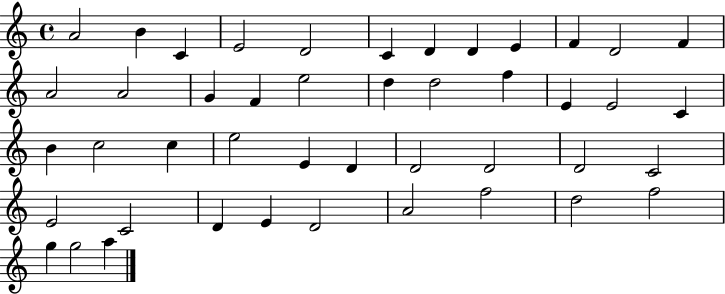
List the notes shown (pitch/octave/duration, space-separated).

A4/h B4/q C4/q E4/h D4/h C4/q D4/q D4/q E4/q F4/q D4/h F4/q A4/h A4/h G4/q F4/q E5/h D5/q D5/h F5/q E4/q E4/h C4/q B4/q C5/h C5/q E5/h E4/q D4/q D4/h D4/h D4/h C4/h E4/h C4/h D4/q E4/q D4/h A4/h F5/h D5/h F5/h G5/q G5/h A5/q